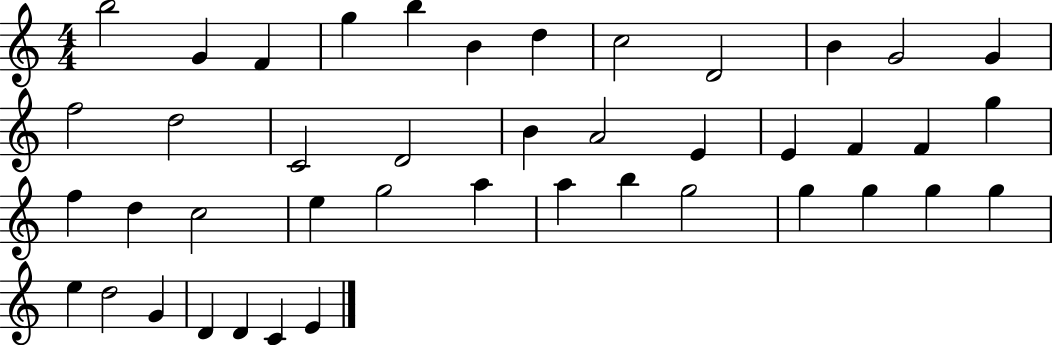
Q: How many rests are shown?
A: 0